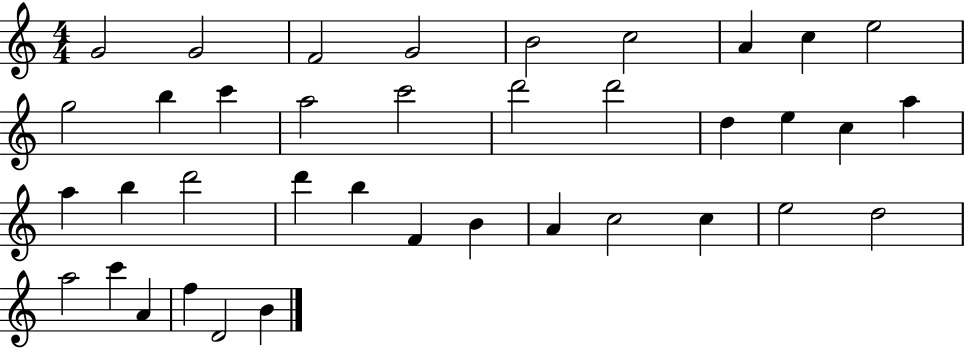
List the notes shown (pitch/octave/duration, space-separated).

G4/h G4/h F4/h G4/h B4/h C5/h A4/q C5/q E5/h G5/h B5/q C6/q A5/h C6/h D6/h D6/h D5/q E5/q C5/q A5/q A5/q B5/q D6/h D6/q B5/q F4/q B4/q A4/q C5/h C5/q E5/h D5/h A5/h C6/q A4/q F5/q D4/h B4/q